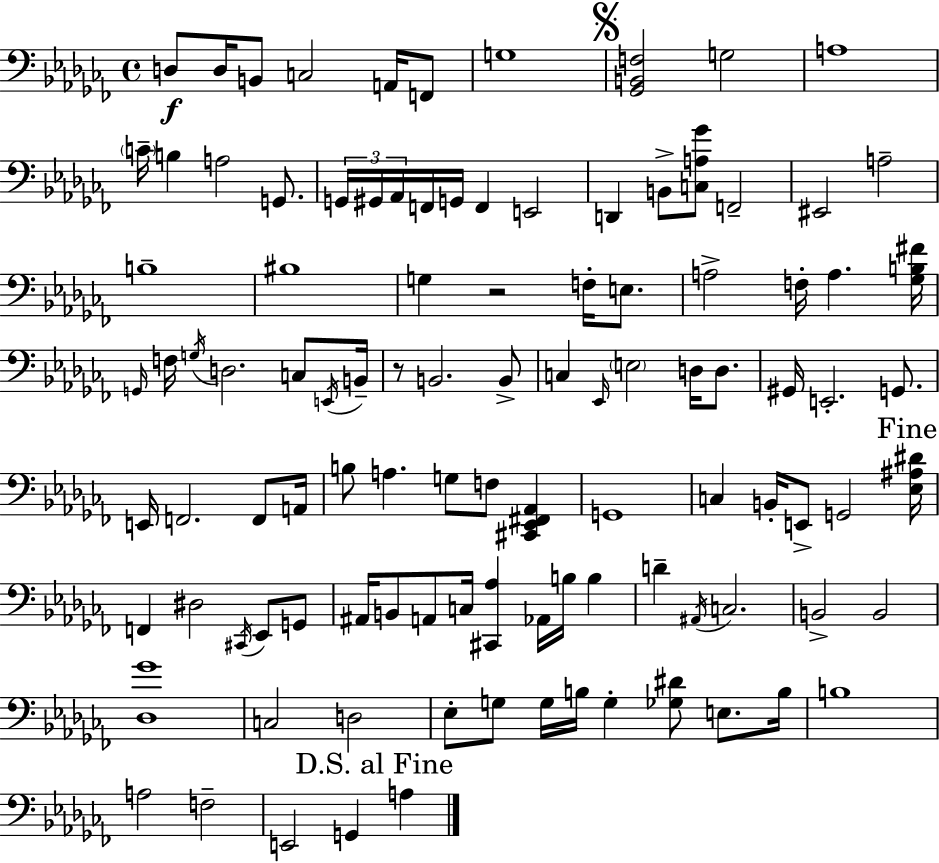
D3/e D3/s B2/e C3/h A2/s F2/e G3/w [Gb2,B2,F3]/h G3/h A3/w C4/s B3/q A3/h G2/e. 3(G2/s G#2/s Ab2/s) F2/s G2/s F2/q E2/h D2/q B2/e [C3,A3,Gb4]/e F2/h E#2/h A3/h B3/w B#3/w G3/q R/h F3/s E3/e. A3/h F3/s A3/q. [Gb3,B3,F#4]/s {G2/s} F3/s {G3/s} D3/h. C3/e {E2/s} B2/s R/e B2/h. B2/e C3/q {Eb2/s} E3/h D3/s D3/e. G#2/s E2/h. G2/e. E2/s F2/h. F2/e A2/s B3/e A3/q. G3/e F3/e [C#2,Eb2,F#2,Ab2]/q G2/w C3/q B2/s E2/e G2/h [Eb3,A#3,D#4]/s F2/q D#3/h {C#2/s} Eb2/e G2/e A#2/s B2/e A2/e C3/s [C#2,Ab3]/q Ab2/s B3/s B3/q D4/q {A#2/s} C3/h. B2/h B2/h [Db3,Gb4]/w C3/h D3/h Eb3/e G3/e G3/s B3/s G3/q [Gb3,D#4]/e E3/e. B3/s B3/w A3/h F3/h E2/h G2/q A3/q